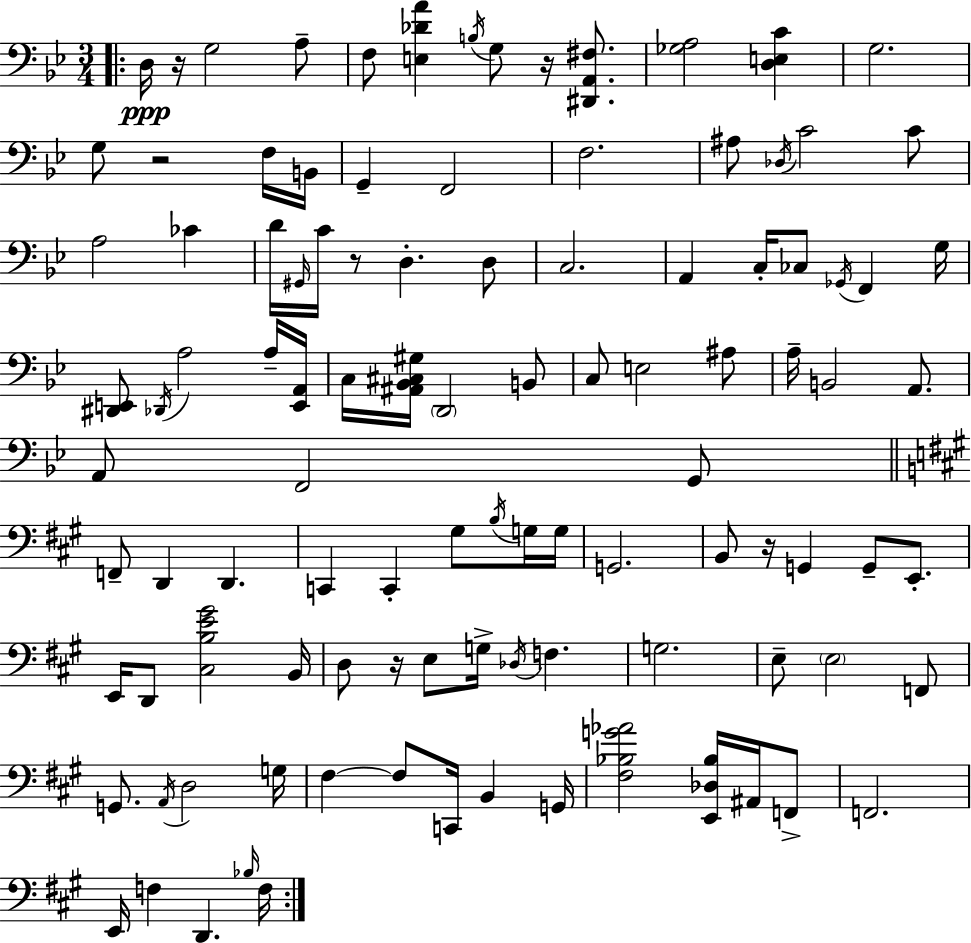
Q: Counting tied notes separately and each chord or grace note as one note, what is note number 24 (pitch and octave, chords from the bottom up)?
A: D4